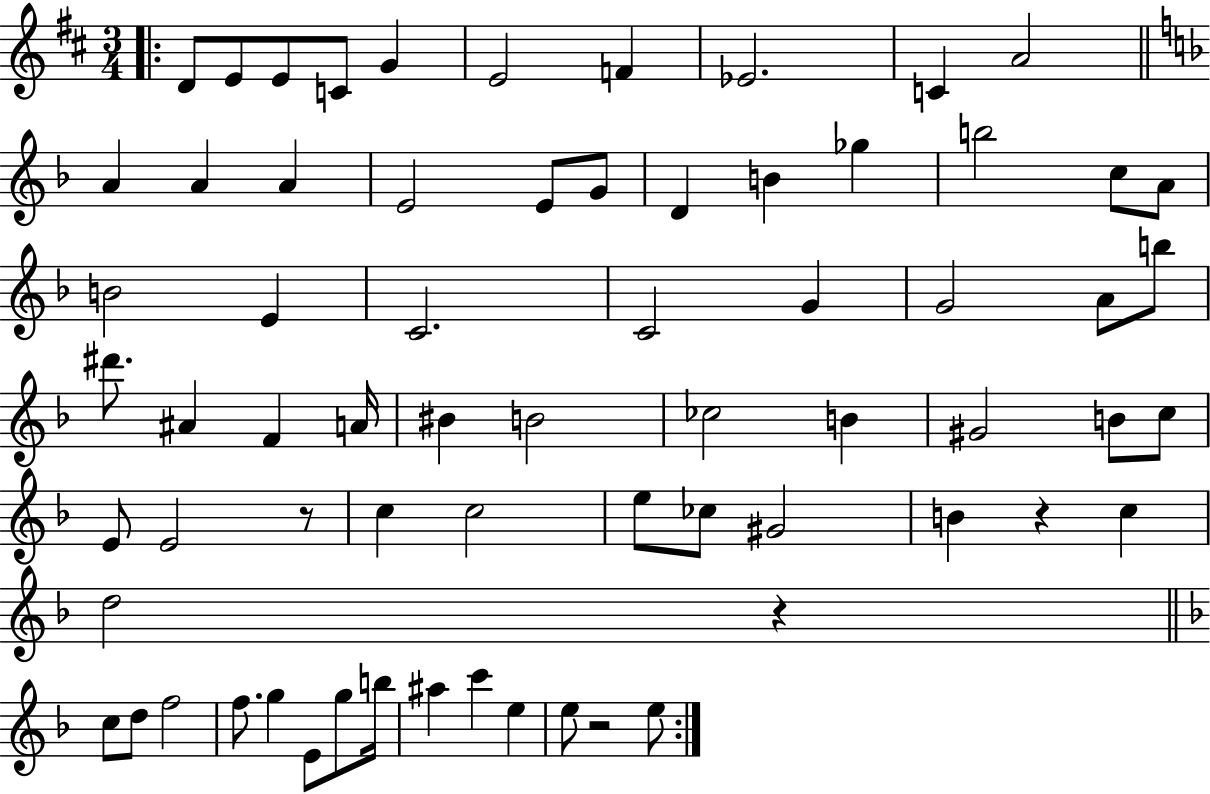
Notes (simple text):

D4/e E4/e E4/e C4/e G4/q E4/h F4/q Eb4/h. C4/q A4/h A4/q A4/q A4/q E4/h E4/e G4/e D4/q B4/q Gb5/q B5/h C5/e A4/e B4/h E4/q C4/h. C4/h G4/q G4/h A4/e B5/e D#6/e. A#4/q F4/q A4/s B#4/q B4/h Cb5/h B4/q G#4/h B4/e C5/e E4/e E4/h R/e C5/q C5/h E5/e Cb5/e G#4/h B4/q R/q C5/q D5/h R/q C5/e D5/e F5/h F5/e. G5/q E4/e G5/e B5/s A#5/q C6/q E5/q E5/e R/h E5/e